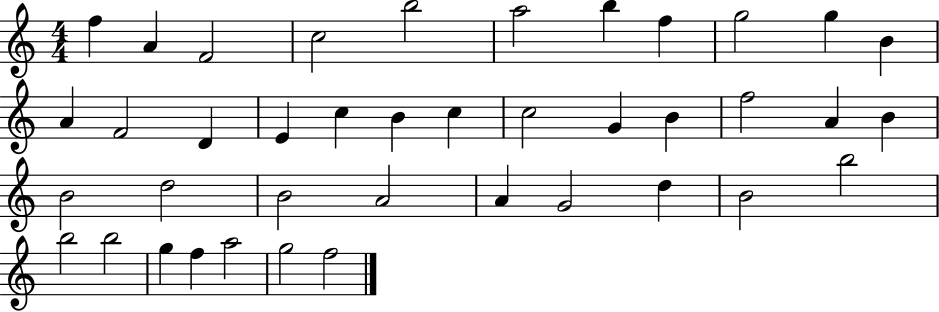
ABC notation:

X:1
T:
M:4/4
L:1/8
K:C
f2 A2 F4 | c4 b4 | a4 b2 f2 | g4 g2 B2 |
A2 F4 D2 | E2 c2 B2 c2 | c4 G2 B2 | f4 A2 B2 |
B4 d4 | B4 A4 | A2 G4 d2 | B4 b4 |
b4 b4 | g2 f2 a4 | g4 f4 |]